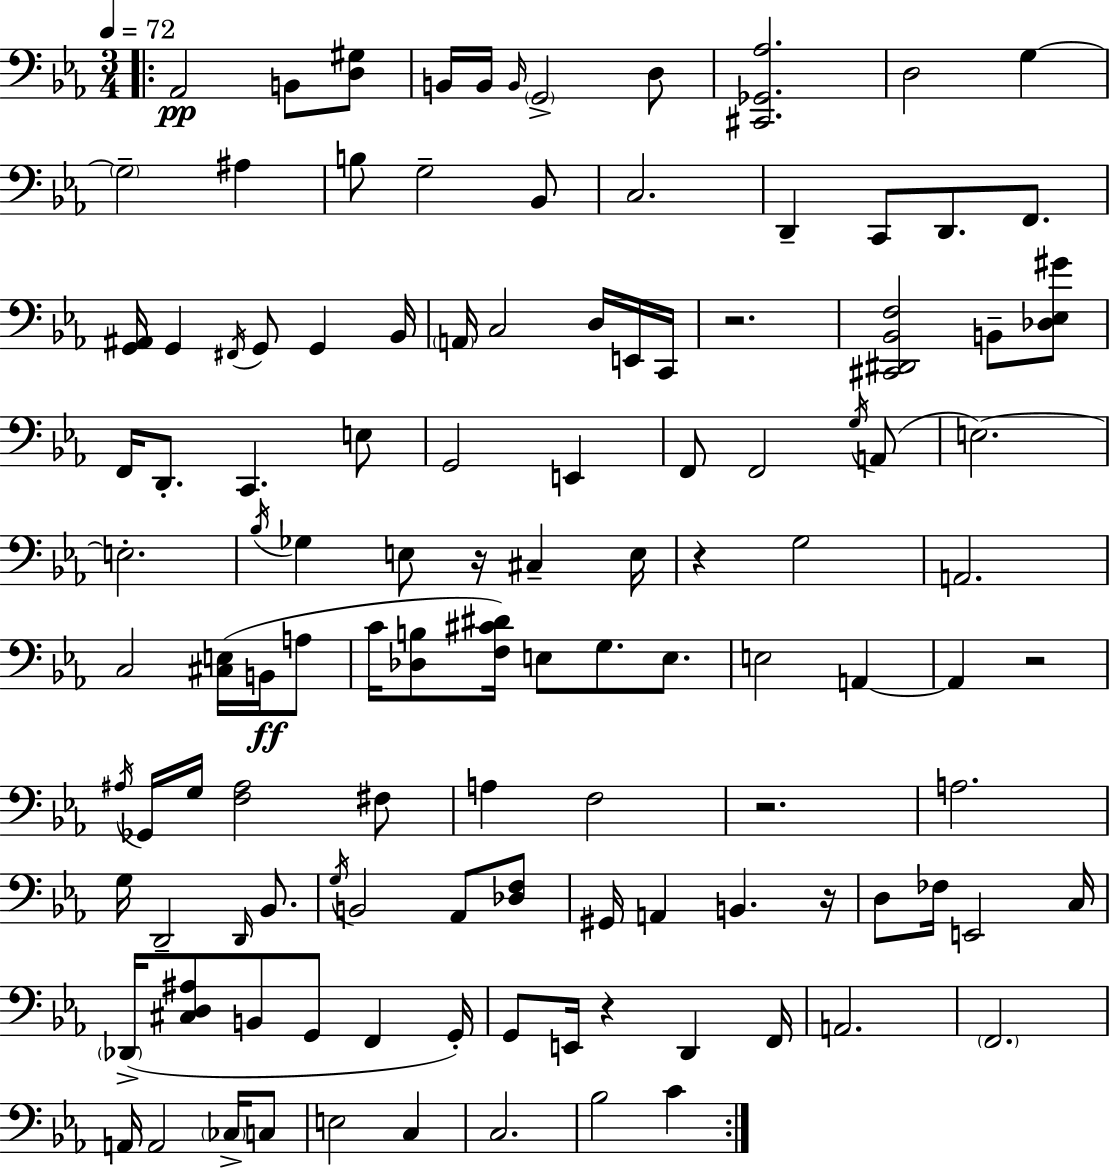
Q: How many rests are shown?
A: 7